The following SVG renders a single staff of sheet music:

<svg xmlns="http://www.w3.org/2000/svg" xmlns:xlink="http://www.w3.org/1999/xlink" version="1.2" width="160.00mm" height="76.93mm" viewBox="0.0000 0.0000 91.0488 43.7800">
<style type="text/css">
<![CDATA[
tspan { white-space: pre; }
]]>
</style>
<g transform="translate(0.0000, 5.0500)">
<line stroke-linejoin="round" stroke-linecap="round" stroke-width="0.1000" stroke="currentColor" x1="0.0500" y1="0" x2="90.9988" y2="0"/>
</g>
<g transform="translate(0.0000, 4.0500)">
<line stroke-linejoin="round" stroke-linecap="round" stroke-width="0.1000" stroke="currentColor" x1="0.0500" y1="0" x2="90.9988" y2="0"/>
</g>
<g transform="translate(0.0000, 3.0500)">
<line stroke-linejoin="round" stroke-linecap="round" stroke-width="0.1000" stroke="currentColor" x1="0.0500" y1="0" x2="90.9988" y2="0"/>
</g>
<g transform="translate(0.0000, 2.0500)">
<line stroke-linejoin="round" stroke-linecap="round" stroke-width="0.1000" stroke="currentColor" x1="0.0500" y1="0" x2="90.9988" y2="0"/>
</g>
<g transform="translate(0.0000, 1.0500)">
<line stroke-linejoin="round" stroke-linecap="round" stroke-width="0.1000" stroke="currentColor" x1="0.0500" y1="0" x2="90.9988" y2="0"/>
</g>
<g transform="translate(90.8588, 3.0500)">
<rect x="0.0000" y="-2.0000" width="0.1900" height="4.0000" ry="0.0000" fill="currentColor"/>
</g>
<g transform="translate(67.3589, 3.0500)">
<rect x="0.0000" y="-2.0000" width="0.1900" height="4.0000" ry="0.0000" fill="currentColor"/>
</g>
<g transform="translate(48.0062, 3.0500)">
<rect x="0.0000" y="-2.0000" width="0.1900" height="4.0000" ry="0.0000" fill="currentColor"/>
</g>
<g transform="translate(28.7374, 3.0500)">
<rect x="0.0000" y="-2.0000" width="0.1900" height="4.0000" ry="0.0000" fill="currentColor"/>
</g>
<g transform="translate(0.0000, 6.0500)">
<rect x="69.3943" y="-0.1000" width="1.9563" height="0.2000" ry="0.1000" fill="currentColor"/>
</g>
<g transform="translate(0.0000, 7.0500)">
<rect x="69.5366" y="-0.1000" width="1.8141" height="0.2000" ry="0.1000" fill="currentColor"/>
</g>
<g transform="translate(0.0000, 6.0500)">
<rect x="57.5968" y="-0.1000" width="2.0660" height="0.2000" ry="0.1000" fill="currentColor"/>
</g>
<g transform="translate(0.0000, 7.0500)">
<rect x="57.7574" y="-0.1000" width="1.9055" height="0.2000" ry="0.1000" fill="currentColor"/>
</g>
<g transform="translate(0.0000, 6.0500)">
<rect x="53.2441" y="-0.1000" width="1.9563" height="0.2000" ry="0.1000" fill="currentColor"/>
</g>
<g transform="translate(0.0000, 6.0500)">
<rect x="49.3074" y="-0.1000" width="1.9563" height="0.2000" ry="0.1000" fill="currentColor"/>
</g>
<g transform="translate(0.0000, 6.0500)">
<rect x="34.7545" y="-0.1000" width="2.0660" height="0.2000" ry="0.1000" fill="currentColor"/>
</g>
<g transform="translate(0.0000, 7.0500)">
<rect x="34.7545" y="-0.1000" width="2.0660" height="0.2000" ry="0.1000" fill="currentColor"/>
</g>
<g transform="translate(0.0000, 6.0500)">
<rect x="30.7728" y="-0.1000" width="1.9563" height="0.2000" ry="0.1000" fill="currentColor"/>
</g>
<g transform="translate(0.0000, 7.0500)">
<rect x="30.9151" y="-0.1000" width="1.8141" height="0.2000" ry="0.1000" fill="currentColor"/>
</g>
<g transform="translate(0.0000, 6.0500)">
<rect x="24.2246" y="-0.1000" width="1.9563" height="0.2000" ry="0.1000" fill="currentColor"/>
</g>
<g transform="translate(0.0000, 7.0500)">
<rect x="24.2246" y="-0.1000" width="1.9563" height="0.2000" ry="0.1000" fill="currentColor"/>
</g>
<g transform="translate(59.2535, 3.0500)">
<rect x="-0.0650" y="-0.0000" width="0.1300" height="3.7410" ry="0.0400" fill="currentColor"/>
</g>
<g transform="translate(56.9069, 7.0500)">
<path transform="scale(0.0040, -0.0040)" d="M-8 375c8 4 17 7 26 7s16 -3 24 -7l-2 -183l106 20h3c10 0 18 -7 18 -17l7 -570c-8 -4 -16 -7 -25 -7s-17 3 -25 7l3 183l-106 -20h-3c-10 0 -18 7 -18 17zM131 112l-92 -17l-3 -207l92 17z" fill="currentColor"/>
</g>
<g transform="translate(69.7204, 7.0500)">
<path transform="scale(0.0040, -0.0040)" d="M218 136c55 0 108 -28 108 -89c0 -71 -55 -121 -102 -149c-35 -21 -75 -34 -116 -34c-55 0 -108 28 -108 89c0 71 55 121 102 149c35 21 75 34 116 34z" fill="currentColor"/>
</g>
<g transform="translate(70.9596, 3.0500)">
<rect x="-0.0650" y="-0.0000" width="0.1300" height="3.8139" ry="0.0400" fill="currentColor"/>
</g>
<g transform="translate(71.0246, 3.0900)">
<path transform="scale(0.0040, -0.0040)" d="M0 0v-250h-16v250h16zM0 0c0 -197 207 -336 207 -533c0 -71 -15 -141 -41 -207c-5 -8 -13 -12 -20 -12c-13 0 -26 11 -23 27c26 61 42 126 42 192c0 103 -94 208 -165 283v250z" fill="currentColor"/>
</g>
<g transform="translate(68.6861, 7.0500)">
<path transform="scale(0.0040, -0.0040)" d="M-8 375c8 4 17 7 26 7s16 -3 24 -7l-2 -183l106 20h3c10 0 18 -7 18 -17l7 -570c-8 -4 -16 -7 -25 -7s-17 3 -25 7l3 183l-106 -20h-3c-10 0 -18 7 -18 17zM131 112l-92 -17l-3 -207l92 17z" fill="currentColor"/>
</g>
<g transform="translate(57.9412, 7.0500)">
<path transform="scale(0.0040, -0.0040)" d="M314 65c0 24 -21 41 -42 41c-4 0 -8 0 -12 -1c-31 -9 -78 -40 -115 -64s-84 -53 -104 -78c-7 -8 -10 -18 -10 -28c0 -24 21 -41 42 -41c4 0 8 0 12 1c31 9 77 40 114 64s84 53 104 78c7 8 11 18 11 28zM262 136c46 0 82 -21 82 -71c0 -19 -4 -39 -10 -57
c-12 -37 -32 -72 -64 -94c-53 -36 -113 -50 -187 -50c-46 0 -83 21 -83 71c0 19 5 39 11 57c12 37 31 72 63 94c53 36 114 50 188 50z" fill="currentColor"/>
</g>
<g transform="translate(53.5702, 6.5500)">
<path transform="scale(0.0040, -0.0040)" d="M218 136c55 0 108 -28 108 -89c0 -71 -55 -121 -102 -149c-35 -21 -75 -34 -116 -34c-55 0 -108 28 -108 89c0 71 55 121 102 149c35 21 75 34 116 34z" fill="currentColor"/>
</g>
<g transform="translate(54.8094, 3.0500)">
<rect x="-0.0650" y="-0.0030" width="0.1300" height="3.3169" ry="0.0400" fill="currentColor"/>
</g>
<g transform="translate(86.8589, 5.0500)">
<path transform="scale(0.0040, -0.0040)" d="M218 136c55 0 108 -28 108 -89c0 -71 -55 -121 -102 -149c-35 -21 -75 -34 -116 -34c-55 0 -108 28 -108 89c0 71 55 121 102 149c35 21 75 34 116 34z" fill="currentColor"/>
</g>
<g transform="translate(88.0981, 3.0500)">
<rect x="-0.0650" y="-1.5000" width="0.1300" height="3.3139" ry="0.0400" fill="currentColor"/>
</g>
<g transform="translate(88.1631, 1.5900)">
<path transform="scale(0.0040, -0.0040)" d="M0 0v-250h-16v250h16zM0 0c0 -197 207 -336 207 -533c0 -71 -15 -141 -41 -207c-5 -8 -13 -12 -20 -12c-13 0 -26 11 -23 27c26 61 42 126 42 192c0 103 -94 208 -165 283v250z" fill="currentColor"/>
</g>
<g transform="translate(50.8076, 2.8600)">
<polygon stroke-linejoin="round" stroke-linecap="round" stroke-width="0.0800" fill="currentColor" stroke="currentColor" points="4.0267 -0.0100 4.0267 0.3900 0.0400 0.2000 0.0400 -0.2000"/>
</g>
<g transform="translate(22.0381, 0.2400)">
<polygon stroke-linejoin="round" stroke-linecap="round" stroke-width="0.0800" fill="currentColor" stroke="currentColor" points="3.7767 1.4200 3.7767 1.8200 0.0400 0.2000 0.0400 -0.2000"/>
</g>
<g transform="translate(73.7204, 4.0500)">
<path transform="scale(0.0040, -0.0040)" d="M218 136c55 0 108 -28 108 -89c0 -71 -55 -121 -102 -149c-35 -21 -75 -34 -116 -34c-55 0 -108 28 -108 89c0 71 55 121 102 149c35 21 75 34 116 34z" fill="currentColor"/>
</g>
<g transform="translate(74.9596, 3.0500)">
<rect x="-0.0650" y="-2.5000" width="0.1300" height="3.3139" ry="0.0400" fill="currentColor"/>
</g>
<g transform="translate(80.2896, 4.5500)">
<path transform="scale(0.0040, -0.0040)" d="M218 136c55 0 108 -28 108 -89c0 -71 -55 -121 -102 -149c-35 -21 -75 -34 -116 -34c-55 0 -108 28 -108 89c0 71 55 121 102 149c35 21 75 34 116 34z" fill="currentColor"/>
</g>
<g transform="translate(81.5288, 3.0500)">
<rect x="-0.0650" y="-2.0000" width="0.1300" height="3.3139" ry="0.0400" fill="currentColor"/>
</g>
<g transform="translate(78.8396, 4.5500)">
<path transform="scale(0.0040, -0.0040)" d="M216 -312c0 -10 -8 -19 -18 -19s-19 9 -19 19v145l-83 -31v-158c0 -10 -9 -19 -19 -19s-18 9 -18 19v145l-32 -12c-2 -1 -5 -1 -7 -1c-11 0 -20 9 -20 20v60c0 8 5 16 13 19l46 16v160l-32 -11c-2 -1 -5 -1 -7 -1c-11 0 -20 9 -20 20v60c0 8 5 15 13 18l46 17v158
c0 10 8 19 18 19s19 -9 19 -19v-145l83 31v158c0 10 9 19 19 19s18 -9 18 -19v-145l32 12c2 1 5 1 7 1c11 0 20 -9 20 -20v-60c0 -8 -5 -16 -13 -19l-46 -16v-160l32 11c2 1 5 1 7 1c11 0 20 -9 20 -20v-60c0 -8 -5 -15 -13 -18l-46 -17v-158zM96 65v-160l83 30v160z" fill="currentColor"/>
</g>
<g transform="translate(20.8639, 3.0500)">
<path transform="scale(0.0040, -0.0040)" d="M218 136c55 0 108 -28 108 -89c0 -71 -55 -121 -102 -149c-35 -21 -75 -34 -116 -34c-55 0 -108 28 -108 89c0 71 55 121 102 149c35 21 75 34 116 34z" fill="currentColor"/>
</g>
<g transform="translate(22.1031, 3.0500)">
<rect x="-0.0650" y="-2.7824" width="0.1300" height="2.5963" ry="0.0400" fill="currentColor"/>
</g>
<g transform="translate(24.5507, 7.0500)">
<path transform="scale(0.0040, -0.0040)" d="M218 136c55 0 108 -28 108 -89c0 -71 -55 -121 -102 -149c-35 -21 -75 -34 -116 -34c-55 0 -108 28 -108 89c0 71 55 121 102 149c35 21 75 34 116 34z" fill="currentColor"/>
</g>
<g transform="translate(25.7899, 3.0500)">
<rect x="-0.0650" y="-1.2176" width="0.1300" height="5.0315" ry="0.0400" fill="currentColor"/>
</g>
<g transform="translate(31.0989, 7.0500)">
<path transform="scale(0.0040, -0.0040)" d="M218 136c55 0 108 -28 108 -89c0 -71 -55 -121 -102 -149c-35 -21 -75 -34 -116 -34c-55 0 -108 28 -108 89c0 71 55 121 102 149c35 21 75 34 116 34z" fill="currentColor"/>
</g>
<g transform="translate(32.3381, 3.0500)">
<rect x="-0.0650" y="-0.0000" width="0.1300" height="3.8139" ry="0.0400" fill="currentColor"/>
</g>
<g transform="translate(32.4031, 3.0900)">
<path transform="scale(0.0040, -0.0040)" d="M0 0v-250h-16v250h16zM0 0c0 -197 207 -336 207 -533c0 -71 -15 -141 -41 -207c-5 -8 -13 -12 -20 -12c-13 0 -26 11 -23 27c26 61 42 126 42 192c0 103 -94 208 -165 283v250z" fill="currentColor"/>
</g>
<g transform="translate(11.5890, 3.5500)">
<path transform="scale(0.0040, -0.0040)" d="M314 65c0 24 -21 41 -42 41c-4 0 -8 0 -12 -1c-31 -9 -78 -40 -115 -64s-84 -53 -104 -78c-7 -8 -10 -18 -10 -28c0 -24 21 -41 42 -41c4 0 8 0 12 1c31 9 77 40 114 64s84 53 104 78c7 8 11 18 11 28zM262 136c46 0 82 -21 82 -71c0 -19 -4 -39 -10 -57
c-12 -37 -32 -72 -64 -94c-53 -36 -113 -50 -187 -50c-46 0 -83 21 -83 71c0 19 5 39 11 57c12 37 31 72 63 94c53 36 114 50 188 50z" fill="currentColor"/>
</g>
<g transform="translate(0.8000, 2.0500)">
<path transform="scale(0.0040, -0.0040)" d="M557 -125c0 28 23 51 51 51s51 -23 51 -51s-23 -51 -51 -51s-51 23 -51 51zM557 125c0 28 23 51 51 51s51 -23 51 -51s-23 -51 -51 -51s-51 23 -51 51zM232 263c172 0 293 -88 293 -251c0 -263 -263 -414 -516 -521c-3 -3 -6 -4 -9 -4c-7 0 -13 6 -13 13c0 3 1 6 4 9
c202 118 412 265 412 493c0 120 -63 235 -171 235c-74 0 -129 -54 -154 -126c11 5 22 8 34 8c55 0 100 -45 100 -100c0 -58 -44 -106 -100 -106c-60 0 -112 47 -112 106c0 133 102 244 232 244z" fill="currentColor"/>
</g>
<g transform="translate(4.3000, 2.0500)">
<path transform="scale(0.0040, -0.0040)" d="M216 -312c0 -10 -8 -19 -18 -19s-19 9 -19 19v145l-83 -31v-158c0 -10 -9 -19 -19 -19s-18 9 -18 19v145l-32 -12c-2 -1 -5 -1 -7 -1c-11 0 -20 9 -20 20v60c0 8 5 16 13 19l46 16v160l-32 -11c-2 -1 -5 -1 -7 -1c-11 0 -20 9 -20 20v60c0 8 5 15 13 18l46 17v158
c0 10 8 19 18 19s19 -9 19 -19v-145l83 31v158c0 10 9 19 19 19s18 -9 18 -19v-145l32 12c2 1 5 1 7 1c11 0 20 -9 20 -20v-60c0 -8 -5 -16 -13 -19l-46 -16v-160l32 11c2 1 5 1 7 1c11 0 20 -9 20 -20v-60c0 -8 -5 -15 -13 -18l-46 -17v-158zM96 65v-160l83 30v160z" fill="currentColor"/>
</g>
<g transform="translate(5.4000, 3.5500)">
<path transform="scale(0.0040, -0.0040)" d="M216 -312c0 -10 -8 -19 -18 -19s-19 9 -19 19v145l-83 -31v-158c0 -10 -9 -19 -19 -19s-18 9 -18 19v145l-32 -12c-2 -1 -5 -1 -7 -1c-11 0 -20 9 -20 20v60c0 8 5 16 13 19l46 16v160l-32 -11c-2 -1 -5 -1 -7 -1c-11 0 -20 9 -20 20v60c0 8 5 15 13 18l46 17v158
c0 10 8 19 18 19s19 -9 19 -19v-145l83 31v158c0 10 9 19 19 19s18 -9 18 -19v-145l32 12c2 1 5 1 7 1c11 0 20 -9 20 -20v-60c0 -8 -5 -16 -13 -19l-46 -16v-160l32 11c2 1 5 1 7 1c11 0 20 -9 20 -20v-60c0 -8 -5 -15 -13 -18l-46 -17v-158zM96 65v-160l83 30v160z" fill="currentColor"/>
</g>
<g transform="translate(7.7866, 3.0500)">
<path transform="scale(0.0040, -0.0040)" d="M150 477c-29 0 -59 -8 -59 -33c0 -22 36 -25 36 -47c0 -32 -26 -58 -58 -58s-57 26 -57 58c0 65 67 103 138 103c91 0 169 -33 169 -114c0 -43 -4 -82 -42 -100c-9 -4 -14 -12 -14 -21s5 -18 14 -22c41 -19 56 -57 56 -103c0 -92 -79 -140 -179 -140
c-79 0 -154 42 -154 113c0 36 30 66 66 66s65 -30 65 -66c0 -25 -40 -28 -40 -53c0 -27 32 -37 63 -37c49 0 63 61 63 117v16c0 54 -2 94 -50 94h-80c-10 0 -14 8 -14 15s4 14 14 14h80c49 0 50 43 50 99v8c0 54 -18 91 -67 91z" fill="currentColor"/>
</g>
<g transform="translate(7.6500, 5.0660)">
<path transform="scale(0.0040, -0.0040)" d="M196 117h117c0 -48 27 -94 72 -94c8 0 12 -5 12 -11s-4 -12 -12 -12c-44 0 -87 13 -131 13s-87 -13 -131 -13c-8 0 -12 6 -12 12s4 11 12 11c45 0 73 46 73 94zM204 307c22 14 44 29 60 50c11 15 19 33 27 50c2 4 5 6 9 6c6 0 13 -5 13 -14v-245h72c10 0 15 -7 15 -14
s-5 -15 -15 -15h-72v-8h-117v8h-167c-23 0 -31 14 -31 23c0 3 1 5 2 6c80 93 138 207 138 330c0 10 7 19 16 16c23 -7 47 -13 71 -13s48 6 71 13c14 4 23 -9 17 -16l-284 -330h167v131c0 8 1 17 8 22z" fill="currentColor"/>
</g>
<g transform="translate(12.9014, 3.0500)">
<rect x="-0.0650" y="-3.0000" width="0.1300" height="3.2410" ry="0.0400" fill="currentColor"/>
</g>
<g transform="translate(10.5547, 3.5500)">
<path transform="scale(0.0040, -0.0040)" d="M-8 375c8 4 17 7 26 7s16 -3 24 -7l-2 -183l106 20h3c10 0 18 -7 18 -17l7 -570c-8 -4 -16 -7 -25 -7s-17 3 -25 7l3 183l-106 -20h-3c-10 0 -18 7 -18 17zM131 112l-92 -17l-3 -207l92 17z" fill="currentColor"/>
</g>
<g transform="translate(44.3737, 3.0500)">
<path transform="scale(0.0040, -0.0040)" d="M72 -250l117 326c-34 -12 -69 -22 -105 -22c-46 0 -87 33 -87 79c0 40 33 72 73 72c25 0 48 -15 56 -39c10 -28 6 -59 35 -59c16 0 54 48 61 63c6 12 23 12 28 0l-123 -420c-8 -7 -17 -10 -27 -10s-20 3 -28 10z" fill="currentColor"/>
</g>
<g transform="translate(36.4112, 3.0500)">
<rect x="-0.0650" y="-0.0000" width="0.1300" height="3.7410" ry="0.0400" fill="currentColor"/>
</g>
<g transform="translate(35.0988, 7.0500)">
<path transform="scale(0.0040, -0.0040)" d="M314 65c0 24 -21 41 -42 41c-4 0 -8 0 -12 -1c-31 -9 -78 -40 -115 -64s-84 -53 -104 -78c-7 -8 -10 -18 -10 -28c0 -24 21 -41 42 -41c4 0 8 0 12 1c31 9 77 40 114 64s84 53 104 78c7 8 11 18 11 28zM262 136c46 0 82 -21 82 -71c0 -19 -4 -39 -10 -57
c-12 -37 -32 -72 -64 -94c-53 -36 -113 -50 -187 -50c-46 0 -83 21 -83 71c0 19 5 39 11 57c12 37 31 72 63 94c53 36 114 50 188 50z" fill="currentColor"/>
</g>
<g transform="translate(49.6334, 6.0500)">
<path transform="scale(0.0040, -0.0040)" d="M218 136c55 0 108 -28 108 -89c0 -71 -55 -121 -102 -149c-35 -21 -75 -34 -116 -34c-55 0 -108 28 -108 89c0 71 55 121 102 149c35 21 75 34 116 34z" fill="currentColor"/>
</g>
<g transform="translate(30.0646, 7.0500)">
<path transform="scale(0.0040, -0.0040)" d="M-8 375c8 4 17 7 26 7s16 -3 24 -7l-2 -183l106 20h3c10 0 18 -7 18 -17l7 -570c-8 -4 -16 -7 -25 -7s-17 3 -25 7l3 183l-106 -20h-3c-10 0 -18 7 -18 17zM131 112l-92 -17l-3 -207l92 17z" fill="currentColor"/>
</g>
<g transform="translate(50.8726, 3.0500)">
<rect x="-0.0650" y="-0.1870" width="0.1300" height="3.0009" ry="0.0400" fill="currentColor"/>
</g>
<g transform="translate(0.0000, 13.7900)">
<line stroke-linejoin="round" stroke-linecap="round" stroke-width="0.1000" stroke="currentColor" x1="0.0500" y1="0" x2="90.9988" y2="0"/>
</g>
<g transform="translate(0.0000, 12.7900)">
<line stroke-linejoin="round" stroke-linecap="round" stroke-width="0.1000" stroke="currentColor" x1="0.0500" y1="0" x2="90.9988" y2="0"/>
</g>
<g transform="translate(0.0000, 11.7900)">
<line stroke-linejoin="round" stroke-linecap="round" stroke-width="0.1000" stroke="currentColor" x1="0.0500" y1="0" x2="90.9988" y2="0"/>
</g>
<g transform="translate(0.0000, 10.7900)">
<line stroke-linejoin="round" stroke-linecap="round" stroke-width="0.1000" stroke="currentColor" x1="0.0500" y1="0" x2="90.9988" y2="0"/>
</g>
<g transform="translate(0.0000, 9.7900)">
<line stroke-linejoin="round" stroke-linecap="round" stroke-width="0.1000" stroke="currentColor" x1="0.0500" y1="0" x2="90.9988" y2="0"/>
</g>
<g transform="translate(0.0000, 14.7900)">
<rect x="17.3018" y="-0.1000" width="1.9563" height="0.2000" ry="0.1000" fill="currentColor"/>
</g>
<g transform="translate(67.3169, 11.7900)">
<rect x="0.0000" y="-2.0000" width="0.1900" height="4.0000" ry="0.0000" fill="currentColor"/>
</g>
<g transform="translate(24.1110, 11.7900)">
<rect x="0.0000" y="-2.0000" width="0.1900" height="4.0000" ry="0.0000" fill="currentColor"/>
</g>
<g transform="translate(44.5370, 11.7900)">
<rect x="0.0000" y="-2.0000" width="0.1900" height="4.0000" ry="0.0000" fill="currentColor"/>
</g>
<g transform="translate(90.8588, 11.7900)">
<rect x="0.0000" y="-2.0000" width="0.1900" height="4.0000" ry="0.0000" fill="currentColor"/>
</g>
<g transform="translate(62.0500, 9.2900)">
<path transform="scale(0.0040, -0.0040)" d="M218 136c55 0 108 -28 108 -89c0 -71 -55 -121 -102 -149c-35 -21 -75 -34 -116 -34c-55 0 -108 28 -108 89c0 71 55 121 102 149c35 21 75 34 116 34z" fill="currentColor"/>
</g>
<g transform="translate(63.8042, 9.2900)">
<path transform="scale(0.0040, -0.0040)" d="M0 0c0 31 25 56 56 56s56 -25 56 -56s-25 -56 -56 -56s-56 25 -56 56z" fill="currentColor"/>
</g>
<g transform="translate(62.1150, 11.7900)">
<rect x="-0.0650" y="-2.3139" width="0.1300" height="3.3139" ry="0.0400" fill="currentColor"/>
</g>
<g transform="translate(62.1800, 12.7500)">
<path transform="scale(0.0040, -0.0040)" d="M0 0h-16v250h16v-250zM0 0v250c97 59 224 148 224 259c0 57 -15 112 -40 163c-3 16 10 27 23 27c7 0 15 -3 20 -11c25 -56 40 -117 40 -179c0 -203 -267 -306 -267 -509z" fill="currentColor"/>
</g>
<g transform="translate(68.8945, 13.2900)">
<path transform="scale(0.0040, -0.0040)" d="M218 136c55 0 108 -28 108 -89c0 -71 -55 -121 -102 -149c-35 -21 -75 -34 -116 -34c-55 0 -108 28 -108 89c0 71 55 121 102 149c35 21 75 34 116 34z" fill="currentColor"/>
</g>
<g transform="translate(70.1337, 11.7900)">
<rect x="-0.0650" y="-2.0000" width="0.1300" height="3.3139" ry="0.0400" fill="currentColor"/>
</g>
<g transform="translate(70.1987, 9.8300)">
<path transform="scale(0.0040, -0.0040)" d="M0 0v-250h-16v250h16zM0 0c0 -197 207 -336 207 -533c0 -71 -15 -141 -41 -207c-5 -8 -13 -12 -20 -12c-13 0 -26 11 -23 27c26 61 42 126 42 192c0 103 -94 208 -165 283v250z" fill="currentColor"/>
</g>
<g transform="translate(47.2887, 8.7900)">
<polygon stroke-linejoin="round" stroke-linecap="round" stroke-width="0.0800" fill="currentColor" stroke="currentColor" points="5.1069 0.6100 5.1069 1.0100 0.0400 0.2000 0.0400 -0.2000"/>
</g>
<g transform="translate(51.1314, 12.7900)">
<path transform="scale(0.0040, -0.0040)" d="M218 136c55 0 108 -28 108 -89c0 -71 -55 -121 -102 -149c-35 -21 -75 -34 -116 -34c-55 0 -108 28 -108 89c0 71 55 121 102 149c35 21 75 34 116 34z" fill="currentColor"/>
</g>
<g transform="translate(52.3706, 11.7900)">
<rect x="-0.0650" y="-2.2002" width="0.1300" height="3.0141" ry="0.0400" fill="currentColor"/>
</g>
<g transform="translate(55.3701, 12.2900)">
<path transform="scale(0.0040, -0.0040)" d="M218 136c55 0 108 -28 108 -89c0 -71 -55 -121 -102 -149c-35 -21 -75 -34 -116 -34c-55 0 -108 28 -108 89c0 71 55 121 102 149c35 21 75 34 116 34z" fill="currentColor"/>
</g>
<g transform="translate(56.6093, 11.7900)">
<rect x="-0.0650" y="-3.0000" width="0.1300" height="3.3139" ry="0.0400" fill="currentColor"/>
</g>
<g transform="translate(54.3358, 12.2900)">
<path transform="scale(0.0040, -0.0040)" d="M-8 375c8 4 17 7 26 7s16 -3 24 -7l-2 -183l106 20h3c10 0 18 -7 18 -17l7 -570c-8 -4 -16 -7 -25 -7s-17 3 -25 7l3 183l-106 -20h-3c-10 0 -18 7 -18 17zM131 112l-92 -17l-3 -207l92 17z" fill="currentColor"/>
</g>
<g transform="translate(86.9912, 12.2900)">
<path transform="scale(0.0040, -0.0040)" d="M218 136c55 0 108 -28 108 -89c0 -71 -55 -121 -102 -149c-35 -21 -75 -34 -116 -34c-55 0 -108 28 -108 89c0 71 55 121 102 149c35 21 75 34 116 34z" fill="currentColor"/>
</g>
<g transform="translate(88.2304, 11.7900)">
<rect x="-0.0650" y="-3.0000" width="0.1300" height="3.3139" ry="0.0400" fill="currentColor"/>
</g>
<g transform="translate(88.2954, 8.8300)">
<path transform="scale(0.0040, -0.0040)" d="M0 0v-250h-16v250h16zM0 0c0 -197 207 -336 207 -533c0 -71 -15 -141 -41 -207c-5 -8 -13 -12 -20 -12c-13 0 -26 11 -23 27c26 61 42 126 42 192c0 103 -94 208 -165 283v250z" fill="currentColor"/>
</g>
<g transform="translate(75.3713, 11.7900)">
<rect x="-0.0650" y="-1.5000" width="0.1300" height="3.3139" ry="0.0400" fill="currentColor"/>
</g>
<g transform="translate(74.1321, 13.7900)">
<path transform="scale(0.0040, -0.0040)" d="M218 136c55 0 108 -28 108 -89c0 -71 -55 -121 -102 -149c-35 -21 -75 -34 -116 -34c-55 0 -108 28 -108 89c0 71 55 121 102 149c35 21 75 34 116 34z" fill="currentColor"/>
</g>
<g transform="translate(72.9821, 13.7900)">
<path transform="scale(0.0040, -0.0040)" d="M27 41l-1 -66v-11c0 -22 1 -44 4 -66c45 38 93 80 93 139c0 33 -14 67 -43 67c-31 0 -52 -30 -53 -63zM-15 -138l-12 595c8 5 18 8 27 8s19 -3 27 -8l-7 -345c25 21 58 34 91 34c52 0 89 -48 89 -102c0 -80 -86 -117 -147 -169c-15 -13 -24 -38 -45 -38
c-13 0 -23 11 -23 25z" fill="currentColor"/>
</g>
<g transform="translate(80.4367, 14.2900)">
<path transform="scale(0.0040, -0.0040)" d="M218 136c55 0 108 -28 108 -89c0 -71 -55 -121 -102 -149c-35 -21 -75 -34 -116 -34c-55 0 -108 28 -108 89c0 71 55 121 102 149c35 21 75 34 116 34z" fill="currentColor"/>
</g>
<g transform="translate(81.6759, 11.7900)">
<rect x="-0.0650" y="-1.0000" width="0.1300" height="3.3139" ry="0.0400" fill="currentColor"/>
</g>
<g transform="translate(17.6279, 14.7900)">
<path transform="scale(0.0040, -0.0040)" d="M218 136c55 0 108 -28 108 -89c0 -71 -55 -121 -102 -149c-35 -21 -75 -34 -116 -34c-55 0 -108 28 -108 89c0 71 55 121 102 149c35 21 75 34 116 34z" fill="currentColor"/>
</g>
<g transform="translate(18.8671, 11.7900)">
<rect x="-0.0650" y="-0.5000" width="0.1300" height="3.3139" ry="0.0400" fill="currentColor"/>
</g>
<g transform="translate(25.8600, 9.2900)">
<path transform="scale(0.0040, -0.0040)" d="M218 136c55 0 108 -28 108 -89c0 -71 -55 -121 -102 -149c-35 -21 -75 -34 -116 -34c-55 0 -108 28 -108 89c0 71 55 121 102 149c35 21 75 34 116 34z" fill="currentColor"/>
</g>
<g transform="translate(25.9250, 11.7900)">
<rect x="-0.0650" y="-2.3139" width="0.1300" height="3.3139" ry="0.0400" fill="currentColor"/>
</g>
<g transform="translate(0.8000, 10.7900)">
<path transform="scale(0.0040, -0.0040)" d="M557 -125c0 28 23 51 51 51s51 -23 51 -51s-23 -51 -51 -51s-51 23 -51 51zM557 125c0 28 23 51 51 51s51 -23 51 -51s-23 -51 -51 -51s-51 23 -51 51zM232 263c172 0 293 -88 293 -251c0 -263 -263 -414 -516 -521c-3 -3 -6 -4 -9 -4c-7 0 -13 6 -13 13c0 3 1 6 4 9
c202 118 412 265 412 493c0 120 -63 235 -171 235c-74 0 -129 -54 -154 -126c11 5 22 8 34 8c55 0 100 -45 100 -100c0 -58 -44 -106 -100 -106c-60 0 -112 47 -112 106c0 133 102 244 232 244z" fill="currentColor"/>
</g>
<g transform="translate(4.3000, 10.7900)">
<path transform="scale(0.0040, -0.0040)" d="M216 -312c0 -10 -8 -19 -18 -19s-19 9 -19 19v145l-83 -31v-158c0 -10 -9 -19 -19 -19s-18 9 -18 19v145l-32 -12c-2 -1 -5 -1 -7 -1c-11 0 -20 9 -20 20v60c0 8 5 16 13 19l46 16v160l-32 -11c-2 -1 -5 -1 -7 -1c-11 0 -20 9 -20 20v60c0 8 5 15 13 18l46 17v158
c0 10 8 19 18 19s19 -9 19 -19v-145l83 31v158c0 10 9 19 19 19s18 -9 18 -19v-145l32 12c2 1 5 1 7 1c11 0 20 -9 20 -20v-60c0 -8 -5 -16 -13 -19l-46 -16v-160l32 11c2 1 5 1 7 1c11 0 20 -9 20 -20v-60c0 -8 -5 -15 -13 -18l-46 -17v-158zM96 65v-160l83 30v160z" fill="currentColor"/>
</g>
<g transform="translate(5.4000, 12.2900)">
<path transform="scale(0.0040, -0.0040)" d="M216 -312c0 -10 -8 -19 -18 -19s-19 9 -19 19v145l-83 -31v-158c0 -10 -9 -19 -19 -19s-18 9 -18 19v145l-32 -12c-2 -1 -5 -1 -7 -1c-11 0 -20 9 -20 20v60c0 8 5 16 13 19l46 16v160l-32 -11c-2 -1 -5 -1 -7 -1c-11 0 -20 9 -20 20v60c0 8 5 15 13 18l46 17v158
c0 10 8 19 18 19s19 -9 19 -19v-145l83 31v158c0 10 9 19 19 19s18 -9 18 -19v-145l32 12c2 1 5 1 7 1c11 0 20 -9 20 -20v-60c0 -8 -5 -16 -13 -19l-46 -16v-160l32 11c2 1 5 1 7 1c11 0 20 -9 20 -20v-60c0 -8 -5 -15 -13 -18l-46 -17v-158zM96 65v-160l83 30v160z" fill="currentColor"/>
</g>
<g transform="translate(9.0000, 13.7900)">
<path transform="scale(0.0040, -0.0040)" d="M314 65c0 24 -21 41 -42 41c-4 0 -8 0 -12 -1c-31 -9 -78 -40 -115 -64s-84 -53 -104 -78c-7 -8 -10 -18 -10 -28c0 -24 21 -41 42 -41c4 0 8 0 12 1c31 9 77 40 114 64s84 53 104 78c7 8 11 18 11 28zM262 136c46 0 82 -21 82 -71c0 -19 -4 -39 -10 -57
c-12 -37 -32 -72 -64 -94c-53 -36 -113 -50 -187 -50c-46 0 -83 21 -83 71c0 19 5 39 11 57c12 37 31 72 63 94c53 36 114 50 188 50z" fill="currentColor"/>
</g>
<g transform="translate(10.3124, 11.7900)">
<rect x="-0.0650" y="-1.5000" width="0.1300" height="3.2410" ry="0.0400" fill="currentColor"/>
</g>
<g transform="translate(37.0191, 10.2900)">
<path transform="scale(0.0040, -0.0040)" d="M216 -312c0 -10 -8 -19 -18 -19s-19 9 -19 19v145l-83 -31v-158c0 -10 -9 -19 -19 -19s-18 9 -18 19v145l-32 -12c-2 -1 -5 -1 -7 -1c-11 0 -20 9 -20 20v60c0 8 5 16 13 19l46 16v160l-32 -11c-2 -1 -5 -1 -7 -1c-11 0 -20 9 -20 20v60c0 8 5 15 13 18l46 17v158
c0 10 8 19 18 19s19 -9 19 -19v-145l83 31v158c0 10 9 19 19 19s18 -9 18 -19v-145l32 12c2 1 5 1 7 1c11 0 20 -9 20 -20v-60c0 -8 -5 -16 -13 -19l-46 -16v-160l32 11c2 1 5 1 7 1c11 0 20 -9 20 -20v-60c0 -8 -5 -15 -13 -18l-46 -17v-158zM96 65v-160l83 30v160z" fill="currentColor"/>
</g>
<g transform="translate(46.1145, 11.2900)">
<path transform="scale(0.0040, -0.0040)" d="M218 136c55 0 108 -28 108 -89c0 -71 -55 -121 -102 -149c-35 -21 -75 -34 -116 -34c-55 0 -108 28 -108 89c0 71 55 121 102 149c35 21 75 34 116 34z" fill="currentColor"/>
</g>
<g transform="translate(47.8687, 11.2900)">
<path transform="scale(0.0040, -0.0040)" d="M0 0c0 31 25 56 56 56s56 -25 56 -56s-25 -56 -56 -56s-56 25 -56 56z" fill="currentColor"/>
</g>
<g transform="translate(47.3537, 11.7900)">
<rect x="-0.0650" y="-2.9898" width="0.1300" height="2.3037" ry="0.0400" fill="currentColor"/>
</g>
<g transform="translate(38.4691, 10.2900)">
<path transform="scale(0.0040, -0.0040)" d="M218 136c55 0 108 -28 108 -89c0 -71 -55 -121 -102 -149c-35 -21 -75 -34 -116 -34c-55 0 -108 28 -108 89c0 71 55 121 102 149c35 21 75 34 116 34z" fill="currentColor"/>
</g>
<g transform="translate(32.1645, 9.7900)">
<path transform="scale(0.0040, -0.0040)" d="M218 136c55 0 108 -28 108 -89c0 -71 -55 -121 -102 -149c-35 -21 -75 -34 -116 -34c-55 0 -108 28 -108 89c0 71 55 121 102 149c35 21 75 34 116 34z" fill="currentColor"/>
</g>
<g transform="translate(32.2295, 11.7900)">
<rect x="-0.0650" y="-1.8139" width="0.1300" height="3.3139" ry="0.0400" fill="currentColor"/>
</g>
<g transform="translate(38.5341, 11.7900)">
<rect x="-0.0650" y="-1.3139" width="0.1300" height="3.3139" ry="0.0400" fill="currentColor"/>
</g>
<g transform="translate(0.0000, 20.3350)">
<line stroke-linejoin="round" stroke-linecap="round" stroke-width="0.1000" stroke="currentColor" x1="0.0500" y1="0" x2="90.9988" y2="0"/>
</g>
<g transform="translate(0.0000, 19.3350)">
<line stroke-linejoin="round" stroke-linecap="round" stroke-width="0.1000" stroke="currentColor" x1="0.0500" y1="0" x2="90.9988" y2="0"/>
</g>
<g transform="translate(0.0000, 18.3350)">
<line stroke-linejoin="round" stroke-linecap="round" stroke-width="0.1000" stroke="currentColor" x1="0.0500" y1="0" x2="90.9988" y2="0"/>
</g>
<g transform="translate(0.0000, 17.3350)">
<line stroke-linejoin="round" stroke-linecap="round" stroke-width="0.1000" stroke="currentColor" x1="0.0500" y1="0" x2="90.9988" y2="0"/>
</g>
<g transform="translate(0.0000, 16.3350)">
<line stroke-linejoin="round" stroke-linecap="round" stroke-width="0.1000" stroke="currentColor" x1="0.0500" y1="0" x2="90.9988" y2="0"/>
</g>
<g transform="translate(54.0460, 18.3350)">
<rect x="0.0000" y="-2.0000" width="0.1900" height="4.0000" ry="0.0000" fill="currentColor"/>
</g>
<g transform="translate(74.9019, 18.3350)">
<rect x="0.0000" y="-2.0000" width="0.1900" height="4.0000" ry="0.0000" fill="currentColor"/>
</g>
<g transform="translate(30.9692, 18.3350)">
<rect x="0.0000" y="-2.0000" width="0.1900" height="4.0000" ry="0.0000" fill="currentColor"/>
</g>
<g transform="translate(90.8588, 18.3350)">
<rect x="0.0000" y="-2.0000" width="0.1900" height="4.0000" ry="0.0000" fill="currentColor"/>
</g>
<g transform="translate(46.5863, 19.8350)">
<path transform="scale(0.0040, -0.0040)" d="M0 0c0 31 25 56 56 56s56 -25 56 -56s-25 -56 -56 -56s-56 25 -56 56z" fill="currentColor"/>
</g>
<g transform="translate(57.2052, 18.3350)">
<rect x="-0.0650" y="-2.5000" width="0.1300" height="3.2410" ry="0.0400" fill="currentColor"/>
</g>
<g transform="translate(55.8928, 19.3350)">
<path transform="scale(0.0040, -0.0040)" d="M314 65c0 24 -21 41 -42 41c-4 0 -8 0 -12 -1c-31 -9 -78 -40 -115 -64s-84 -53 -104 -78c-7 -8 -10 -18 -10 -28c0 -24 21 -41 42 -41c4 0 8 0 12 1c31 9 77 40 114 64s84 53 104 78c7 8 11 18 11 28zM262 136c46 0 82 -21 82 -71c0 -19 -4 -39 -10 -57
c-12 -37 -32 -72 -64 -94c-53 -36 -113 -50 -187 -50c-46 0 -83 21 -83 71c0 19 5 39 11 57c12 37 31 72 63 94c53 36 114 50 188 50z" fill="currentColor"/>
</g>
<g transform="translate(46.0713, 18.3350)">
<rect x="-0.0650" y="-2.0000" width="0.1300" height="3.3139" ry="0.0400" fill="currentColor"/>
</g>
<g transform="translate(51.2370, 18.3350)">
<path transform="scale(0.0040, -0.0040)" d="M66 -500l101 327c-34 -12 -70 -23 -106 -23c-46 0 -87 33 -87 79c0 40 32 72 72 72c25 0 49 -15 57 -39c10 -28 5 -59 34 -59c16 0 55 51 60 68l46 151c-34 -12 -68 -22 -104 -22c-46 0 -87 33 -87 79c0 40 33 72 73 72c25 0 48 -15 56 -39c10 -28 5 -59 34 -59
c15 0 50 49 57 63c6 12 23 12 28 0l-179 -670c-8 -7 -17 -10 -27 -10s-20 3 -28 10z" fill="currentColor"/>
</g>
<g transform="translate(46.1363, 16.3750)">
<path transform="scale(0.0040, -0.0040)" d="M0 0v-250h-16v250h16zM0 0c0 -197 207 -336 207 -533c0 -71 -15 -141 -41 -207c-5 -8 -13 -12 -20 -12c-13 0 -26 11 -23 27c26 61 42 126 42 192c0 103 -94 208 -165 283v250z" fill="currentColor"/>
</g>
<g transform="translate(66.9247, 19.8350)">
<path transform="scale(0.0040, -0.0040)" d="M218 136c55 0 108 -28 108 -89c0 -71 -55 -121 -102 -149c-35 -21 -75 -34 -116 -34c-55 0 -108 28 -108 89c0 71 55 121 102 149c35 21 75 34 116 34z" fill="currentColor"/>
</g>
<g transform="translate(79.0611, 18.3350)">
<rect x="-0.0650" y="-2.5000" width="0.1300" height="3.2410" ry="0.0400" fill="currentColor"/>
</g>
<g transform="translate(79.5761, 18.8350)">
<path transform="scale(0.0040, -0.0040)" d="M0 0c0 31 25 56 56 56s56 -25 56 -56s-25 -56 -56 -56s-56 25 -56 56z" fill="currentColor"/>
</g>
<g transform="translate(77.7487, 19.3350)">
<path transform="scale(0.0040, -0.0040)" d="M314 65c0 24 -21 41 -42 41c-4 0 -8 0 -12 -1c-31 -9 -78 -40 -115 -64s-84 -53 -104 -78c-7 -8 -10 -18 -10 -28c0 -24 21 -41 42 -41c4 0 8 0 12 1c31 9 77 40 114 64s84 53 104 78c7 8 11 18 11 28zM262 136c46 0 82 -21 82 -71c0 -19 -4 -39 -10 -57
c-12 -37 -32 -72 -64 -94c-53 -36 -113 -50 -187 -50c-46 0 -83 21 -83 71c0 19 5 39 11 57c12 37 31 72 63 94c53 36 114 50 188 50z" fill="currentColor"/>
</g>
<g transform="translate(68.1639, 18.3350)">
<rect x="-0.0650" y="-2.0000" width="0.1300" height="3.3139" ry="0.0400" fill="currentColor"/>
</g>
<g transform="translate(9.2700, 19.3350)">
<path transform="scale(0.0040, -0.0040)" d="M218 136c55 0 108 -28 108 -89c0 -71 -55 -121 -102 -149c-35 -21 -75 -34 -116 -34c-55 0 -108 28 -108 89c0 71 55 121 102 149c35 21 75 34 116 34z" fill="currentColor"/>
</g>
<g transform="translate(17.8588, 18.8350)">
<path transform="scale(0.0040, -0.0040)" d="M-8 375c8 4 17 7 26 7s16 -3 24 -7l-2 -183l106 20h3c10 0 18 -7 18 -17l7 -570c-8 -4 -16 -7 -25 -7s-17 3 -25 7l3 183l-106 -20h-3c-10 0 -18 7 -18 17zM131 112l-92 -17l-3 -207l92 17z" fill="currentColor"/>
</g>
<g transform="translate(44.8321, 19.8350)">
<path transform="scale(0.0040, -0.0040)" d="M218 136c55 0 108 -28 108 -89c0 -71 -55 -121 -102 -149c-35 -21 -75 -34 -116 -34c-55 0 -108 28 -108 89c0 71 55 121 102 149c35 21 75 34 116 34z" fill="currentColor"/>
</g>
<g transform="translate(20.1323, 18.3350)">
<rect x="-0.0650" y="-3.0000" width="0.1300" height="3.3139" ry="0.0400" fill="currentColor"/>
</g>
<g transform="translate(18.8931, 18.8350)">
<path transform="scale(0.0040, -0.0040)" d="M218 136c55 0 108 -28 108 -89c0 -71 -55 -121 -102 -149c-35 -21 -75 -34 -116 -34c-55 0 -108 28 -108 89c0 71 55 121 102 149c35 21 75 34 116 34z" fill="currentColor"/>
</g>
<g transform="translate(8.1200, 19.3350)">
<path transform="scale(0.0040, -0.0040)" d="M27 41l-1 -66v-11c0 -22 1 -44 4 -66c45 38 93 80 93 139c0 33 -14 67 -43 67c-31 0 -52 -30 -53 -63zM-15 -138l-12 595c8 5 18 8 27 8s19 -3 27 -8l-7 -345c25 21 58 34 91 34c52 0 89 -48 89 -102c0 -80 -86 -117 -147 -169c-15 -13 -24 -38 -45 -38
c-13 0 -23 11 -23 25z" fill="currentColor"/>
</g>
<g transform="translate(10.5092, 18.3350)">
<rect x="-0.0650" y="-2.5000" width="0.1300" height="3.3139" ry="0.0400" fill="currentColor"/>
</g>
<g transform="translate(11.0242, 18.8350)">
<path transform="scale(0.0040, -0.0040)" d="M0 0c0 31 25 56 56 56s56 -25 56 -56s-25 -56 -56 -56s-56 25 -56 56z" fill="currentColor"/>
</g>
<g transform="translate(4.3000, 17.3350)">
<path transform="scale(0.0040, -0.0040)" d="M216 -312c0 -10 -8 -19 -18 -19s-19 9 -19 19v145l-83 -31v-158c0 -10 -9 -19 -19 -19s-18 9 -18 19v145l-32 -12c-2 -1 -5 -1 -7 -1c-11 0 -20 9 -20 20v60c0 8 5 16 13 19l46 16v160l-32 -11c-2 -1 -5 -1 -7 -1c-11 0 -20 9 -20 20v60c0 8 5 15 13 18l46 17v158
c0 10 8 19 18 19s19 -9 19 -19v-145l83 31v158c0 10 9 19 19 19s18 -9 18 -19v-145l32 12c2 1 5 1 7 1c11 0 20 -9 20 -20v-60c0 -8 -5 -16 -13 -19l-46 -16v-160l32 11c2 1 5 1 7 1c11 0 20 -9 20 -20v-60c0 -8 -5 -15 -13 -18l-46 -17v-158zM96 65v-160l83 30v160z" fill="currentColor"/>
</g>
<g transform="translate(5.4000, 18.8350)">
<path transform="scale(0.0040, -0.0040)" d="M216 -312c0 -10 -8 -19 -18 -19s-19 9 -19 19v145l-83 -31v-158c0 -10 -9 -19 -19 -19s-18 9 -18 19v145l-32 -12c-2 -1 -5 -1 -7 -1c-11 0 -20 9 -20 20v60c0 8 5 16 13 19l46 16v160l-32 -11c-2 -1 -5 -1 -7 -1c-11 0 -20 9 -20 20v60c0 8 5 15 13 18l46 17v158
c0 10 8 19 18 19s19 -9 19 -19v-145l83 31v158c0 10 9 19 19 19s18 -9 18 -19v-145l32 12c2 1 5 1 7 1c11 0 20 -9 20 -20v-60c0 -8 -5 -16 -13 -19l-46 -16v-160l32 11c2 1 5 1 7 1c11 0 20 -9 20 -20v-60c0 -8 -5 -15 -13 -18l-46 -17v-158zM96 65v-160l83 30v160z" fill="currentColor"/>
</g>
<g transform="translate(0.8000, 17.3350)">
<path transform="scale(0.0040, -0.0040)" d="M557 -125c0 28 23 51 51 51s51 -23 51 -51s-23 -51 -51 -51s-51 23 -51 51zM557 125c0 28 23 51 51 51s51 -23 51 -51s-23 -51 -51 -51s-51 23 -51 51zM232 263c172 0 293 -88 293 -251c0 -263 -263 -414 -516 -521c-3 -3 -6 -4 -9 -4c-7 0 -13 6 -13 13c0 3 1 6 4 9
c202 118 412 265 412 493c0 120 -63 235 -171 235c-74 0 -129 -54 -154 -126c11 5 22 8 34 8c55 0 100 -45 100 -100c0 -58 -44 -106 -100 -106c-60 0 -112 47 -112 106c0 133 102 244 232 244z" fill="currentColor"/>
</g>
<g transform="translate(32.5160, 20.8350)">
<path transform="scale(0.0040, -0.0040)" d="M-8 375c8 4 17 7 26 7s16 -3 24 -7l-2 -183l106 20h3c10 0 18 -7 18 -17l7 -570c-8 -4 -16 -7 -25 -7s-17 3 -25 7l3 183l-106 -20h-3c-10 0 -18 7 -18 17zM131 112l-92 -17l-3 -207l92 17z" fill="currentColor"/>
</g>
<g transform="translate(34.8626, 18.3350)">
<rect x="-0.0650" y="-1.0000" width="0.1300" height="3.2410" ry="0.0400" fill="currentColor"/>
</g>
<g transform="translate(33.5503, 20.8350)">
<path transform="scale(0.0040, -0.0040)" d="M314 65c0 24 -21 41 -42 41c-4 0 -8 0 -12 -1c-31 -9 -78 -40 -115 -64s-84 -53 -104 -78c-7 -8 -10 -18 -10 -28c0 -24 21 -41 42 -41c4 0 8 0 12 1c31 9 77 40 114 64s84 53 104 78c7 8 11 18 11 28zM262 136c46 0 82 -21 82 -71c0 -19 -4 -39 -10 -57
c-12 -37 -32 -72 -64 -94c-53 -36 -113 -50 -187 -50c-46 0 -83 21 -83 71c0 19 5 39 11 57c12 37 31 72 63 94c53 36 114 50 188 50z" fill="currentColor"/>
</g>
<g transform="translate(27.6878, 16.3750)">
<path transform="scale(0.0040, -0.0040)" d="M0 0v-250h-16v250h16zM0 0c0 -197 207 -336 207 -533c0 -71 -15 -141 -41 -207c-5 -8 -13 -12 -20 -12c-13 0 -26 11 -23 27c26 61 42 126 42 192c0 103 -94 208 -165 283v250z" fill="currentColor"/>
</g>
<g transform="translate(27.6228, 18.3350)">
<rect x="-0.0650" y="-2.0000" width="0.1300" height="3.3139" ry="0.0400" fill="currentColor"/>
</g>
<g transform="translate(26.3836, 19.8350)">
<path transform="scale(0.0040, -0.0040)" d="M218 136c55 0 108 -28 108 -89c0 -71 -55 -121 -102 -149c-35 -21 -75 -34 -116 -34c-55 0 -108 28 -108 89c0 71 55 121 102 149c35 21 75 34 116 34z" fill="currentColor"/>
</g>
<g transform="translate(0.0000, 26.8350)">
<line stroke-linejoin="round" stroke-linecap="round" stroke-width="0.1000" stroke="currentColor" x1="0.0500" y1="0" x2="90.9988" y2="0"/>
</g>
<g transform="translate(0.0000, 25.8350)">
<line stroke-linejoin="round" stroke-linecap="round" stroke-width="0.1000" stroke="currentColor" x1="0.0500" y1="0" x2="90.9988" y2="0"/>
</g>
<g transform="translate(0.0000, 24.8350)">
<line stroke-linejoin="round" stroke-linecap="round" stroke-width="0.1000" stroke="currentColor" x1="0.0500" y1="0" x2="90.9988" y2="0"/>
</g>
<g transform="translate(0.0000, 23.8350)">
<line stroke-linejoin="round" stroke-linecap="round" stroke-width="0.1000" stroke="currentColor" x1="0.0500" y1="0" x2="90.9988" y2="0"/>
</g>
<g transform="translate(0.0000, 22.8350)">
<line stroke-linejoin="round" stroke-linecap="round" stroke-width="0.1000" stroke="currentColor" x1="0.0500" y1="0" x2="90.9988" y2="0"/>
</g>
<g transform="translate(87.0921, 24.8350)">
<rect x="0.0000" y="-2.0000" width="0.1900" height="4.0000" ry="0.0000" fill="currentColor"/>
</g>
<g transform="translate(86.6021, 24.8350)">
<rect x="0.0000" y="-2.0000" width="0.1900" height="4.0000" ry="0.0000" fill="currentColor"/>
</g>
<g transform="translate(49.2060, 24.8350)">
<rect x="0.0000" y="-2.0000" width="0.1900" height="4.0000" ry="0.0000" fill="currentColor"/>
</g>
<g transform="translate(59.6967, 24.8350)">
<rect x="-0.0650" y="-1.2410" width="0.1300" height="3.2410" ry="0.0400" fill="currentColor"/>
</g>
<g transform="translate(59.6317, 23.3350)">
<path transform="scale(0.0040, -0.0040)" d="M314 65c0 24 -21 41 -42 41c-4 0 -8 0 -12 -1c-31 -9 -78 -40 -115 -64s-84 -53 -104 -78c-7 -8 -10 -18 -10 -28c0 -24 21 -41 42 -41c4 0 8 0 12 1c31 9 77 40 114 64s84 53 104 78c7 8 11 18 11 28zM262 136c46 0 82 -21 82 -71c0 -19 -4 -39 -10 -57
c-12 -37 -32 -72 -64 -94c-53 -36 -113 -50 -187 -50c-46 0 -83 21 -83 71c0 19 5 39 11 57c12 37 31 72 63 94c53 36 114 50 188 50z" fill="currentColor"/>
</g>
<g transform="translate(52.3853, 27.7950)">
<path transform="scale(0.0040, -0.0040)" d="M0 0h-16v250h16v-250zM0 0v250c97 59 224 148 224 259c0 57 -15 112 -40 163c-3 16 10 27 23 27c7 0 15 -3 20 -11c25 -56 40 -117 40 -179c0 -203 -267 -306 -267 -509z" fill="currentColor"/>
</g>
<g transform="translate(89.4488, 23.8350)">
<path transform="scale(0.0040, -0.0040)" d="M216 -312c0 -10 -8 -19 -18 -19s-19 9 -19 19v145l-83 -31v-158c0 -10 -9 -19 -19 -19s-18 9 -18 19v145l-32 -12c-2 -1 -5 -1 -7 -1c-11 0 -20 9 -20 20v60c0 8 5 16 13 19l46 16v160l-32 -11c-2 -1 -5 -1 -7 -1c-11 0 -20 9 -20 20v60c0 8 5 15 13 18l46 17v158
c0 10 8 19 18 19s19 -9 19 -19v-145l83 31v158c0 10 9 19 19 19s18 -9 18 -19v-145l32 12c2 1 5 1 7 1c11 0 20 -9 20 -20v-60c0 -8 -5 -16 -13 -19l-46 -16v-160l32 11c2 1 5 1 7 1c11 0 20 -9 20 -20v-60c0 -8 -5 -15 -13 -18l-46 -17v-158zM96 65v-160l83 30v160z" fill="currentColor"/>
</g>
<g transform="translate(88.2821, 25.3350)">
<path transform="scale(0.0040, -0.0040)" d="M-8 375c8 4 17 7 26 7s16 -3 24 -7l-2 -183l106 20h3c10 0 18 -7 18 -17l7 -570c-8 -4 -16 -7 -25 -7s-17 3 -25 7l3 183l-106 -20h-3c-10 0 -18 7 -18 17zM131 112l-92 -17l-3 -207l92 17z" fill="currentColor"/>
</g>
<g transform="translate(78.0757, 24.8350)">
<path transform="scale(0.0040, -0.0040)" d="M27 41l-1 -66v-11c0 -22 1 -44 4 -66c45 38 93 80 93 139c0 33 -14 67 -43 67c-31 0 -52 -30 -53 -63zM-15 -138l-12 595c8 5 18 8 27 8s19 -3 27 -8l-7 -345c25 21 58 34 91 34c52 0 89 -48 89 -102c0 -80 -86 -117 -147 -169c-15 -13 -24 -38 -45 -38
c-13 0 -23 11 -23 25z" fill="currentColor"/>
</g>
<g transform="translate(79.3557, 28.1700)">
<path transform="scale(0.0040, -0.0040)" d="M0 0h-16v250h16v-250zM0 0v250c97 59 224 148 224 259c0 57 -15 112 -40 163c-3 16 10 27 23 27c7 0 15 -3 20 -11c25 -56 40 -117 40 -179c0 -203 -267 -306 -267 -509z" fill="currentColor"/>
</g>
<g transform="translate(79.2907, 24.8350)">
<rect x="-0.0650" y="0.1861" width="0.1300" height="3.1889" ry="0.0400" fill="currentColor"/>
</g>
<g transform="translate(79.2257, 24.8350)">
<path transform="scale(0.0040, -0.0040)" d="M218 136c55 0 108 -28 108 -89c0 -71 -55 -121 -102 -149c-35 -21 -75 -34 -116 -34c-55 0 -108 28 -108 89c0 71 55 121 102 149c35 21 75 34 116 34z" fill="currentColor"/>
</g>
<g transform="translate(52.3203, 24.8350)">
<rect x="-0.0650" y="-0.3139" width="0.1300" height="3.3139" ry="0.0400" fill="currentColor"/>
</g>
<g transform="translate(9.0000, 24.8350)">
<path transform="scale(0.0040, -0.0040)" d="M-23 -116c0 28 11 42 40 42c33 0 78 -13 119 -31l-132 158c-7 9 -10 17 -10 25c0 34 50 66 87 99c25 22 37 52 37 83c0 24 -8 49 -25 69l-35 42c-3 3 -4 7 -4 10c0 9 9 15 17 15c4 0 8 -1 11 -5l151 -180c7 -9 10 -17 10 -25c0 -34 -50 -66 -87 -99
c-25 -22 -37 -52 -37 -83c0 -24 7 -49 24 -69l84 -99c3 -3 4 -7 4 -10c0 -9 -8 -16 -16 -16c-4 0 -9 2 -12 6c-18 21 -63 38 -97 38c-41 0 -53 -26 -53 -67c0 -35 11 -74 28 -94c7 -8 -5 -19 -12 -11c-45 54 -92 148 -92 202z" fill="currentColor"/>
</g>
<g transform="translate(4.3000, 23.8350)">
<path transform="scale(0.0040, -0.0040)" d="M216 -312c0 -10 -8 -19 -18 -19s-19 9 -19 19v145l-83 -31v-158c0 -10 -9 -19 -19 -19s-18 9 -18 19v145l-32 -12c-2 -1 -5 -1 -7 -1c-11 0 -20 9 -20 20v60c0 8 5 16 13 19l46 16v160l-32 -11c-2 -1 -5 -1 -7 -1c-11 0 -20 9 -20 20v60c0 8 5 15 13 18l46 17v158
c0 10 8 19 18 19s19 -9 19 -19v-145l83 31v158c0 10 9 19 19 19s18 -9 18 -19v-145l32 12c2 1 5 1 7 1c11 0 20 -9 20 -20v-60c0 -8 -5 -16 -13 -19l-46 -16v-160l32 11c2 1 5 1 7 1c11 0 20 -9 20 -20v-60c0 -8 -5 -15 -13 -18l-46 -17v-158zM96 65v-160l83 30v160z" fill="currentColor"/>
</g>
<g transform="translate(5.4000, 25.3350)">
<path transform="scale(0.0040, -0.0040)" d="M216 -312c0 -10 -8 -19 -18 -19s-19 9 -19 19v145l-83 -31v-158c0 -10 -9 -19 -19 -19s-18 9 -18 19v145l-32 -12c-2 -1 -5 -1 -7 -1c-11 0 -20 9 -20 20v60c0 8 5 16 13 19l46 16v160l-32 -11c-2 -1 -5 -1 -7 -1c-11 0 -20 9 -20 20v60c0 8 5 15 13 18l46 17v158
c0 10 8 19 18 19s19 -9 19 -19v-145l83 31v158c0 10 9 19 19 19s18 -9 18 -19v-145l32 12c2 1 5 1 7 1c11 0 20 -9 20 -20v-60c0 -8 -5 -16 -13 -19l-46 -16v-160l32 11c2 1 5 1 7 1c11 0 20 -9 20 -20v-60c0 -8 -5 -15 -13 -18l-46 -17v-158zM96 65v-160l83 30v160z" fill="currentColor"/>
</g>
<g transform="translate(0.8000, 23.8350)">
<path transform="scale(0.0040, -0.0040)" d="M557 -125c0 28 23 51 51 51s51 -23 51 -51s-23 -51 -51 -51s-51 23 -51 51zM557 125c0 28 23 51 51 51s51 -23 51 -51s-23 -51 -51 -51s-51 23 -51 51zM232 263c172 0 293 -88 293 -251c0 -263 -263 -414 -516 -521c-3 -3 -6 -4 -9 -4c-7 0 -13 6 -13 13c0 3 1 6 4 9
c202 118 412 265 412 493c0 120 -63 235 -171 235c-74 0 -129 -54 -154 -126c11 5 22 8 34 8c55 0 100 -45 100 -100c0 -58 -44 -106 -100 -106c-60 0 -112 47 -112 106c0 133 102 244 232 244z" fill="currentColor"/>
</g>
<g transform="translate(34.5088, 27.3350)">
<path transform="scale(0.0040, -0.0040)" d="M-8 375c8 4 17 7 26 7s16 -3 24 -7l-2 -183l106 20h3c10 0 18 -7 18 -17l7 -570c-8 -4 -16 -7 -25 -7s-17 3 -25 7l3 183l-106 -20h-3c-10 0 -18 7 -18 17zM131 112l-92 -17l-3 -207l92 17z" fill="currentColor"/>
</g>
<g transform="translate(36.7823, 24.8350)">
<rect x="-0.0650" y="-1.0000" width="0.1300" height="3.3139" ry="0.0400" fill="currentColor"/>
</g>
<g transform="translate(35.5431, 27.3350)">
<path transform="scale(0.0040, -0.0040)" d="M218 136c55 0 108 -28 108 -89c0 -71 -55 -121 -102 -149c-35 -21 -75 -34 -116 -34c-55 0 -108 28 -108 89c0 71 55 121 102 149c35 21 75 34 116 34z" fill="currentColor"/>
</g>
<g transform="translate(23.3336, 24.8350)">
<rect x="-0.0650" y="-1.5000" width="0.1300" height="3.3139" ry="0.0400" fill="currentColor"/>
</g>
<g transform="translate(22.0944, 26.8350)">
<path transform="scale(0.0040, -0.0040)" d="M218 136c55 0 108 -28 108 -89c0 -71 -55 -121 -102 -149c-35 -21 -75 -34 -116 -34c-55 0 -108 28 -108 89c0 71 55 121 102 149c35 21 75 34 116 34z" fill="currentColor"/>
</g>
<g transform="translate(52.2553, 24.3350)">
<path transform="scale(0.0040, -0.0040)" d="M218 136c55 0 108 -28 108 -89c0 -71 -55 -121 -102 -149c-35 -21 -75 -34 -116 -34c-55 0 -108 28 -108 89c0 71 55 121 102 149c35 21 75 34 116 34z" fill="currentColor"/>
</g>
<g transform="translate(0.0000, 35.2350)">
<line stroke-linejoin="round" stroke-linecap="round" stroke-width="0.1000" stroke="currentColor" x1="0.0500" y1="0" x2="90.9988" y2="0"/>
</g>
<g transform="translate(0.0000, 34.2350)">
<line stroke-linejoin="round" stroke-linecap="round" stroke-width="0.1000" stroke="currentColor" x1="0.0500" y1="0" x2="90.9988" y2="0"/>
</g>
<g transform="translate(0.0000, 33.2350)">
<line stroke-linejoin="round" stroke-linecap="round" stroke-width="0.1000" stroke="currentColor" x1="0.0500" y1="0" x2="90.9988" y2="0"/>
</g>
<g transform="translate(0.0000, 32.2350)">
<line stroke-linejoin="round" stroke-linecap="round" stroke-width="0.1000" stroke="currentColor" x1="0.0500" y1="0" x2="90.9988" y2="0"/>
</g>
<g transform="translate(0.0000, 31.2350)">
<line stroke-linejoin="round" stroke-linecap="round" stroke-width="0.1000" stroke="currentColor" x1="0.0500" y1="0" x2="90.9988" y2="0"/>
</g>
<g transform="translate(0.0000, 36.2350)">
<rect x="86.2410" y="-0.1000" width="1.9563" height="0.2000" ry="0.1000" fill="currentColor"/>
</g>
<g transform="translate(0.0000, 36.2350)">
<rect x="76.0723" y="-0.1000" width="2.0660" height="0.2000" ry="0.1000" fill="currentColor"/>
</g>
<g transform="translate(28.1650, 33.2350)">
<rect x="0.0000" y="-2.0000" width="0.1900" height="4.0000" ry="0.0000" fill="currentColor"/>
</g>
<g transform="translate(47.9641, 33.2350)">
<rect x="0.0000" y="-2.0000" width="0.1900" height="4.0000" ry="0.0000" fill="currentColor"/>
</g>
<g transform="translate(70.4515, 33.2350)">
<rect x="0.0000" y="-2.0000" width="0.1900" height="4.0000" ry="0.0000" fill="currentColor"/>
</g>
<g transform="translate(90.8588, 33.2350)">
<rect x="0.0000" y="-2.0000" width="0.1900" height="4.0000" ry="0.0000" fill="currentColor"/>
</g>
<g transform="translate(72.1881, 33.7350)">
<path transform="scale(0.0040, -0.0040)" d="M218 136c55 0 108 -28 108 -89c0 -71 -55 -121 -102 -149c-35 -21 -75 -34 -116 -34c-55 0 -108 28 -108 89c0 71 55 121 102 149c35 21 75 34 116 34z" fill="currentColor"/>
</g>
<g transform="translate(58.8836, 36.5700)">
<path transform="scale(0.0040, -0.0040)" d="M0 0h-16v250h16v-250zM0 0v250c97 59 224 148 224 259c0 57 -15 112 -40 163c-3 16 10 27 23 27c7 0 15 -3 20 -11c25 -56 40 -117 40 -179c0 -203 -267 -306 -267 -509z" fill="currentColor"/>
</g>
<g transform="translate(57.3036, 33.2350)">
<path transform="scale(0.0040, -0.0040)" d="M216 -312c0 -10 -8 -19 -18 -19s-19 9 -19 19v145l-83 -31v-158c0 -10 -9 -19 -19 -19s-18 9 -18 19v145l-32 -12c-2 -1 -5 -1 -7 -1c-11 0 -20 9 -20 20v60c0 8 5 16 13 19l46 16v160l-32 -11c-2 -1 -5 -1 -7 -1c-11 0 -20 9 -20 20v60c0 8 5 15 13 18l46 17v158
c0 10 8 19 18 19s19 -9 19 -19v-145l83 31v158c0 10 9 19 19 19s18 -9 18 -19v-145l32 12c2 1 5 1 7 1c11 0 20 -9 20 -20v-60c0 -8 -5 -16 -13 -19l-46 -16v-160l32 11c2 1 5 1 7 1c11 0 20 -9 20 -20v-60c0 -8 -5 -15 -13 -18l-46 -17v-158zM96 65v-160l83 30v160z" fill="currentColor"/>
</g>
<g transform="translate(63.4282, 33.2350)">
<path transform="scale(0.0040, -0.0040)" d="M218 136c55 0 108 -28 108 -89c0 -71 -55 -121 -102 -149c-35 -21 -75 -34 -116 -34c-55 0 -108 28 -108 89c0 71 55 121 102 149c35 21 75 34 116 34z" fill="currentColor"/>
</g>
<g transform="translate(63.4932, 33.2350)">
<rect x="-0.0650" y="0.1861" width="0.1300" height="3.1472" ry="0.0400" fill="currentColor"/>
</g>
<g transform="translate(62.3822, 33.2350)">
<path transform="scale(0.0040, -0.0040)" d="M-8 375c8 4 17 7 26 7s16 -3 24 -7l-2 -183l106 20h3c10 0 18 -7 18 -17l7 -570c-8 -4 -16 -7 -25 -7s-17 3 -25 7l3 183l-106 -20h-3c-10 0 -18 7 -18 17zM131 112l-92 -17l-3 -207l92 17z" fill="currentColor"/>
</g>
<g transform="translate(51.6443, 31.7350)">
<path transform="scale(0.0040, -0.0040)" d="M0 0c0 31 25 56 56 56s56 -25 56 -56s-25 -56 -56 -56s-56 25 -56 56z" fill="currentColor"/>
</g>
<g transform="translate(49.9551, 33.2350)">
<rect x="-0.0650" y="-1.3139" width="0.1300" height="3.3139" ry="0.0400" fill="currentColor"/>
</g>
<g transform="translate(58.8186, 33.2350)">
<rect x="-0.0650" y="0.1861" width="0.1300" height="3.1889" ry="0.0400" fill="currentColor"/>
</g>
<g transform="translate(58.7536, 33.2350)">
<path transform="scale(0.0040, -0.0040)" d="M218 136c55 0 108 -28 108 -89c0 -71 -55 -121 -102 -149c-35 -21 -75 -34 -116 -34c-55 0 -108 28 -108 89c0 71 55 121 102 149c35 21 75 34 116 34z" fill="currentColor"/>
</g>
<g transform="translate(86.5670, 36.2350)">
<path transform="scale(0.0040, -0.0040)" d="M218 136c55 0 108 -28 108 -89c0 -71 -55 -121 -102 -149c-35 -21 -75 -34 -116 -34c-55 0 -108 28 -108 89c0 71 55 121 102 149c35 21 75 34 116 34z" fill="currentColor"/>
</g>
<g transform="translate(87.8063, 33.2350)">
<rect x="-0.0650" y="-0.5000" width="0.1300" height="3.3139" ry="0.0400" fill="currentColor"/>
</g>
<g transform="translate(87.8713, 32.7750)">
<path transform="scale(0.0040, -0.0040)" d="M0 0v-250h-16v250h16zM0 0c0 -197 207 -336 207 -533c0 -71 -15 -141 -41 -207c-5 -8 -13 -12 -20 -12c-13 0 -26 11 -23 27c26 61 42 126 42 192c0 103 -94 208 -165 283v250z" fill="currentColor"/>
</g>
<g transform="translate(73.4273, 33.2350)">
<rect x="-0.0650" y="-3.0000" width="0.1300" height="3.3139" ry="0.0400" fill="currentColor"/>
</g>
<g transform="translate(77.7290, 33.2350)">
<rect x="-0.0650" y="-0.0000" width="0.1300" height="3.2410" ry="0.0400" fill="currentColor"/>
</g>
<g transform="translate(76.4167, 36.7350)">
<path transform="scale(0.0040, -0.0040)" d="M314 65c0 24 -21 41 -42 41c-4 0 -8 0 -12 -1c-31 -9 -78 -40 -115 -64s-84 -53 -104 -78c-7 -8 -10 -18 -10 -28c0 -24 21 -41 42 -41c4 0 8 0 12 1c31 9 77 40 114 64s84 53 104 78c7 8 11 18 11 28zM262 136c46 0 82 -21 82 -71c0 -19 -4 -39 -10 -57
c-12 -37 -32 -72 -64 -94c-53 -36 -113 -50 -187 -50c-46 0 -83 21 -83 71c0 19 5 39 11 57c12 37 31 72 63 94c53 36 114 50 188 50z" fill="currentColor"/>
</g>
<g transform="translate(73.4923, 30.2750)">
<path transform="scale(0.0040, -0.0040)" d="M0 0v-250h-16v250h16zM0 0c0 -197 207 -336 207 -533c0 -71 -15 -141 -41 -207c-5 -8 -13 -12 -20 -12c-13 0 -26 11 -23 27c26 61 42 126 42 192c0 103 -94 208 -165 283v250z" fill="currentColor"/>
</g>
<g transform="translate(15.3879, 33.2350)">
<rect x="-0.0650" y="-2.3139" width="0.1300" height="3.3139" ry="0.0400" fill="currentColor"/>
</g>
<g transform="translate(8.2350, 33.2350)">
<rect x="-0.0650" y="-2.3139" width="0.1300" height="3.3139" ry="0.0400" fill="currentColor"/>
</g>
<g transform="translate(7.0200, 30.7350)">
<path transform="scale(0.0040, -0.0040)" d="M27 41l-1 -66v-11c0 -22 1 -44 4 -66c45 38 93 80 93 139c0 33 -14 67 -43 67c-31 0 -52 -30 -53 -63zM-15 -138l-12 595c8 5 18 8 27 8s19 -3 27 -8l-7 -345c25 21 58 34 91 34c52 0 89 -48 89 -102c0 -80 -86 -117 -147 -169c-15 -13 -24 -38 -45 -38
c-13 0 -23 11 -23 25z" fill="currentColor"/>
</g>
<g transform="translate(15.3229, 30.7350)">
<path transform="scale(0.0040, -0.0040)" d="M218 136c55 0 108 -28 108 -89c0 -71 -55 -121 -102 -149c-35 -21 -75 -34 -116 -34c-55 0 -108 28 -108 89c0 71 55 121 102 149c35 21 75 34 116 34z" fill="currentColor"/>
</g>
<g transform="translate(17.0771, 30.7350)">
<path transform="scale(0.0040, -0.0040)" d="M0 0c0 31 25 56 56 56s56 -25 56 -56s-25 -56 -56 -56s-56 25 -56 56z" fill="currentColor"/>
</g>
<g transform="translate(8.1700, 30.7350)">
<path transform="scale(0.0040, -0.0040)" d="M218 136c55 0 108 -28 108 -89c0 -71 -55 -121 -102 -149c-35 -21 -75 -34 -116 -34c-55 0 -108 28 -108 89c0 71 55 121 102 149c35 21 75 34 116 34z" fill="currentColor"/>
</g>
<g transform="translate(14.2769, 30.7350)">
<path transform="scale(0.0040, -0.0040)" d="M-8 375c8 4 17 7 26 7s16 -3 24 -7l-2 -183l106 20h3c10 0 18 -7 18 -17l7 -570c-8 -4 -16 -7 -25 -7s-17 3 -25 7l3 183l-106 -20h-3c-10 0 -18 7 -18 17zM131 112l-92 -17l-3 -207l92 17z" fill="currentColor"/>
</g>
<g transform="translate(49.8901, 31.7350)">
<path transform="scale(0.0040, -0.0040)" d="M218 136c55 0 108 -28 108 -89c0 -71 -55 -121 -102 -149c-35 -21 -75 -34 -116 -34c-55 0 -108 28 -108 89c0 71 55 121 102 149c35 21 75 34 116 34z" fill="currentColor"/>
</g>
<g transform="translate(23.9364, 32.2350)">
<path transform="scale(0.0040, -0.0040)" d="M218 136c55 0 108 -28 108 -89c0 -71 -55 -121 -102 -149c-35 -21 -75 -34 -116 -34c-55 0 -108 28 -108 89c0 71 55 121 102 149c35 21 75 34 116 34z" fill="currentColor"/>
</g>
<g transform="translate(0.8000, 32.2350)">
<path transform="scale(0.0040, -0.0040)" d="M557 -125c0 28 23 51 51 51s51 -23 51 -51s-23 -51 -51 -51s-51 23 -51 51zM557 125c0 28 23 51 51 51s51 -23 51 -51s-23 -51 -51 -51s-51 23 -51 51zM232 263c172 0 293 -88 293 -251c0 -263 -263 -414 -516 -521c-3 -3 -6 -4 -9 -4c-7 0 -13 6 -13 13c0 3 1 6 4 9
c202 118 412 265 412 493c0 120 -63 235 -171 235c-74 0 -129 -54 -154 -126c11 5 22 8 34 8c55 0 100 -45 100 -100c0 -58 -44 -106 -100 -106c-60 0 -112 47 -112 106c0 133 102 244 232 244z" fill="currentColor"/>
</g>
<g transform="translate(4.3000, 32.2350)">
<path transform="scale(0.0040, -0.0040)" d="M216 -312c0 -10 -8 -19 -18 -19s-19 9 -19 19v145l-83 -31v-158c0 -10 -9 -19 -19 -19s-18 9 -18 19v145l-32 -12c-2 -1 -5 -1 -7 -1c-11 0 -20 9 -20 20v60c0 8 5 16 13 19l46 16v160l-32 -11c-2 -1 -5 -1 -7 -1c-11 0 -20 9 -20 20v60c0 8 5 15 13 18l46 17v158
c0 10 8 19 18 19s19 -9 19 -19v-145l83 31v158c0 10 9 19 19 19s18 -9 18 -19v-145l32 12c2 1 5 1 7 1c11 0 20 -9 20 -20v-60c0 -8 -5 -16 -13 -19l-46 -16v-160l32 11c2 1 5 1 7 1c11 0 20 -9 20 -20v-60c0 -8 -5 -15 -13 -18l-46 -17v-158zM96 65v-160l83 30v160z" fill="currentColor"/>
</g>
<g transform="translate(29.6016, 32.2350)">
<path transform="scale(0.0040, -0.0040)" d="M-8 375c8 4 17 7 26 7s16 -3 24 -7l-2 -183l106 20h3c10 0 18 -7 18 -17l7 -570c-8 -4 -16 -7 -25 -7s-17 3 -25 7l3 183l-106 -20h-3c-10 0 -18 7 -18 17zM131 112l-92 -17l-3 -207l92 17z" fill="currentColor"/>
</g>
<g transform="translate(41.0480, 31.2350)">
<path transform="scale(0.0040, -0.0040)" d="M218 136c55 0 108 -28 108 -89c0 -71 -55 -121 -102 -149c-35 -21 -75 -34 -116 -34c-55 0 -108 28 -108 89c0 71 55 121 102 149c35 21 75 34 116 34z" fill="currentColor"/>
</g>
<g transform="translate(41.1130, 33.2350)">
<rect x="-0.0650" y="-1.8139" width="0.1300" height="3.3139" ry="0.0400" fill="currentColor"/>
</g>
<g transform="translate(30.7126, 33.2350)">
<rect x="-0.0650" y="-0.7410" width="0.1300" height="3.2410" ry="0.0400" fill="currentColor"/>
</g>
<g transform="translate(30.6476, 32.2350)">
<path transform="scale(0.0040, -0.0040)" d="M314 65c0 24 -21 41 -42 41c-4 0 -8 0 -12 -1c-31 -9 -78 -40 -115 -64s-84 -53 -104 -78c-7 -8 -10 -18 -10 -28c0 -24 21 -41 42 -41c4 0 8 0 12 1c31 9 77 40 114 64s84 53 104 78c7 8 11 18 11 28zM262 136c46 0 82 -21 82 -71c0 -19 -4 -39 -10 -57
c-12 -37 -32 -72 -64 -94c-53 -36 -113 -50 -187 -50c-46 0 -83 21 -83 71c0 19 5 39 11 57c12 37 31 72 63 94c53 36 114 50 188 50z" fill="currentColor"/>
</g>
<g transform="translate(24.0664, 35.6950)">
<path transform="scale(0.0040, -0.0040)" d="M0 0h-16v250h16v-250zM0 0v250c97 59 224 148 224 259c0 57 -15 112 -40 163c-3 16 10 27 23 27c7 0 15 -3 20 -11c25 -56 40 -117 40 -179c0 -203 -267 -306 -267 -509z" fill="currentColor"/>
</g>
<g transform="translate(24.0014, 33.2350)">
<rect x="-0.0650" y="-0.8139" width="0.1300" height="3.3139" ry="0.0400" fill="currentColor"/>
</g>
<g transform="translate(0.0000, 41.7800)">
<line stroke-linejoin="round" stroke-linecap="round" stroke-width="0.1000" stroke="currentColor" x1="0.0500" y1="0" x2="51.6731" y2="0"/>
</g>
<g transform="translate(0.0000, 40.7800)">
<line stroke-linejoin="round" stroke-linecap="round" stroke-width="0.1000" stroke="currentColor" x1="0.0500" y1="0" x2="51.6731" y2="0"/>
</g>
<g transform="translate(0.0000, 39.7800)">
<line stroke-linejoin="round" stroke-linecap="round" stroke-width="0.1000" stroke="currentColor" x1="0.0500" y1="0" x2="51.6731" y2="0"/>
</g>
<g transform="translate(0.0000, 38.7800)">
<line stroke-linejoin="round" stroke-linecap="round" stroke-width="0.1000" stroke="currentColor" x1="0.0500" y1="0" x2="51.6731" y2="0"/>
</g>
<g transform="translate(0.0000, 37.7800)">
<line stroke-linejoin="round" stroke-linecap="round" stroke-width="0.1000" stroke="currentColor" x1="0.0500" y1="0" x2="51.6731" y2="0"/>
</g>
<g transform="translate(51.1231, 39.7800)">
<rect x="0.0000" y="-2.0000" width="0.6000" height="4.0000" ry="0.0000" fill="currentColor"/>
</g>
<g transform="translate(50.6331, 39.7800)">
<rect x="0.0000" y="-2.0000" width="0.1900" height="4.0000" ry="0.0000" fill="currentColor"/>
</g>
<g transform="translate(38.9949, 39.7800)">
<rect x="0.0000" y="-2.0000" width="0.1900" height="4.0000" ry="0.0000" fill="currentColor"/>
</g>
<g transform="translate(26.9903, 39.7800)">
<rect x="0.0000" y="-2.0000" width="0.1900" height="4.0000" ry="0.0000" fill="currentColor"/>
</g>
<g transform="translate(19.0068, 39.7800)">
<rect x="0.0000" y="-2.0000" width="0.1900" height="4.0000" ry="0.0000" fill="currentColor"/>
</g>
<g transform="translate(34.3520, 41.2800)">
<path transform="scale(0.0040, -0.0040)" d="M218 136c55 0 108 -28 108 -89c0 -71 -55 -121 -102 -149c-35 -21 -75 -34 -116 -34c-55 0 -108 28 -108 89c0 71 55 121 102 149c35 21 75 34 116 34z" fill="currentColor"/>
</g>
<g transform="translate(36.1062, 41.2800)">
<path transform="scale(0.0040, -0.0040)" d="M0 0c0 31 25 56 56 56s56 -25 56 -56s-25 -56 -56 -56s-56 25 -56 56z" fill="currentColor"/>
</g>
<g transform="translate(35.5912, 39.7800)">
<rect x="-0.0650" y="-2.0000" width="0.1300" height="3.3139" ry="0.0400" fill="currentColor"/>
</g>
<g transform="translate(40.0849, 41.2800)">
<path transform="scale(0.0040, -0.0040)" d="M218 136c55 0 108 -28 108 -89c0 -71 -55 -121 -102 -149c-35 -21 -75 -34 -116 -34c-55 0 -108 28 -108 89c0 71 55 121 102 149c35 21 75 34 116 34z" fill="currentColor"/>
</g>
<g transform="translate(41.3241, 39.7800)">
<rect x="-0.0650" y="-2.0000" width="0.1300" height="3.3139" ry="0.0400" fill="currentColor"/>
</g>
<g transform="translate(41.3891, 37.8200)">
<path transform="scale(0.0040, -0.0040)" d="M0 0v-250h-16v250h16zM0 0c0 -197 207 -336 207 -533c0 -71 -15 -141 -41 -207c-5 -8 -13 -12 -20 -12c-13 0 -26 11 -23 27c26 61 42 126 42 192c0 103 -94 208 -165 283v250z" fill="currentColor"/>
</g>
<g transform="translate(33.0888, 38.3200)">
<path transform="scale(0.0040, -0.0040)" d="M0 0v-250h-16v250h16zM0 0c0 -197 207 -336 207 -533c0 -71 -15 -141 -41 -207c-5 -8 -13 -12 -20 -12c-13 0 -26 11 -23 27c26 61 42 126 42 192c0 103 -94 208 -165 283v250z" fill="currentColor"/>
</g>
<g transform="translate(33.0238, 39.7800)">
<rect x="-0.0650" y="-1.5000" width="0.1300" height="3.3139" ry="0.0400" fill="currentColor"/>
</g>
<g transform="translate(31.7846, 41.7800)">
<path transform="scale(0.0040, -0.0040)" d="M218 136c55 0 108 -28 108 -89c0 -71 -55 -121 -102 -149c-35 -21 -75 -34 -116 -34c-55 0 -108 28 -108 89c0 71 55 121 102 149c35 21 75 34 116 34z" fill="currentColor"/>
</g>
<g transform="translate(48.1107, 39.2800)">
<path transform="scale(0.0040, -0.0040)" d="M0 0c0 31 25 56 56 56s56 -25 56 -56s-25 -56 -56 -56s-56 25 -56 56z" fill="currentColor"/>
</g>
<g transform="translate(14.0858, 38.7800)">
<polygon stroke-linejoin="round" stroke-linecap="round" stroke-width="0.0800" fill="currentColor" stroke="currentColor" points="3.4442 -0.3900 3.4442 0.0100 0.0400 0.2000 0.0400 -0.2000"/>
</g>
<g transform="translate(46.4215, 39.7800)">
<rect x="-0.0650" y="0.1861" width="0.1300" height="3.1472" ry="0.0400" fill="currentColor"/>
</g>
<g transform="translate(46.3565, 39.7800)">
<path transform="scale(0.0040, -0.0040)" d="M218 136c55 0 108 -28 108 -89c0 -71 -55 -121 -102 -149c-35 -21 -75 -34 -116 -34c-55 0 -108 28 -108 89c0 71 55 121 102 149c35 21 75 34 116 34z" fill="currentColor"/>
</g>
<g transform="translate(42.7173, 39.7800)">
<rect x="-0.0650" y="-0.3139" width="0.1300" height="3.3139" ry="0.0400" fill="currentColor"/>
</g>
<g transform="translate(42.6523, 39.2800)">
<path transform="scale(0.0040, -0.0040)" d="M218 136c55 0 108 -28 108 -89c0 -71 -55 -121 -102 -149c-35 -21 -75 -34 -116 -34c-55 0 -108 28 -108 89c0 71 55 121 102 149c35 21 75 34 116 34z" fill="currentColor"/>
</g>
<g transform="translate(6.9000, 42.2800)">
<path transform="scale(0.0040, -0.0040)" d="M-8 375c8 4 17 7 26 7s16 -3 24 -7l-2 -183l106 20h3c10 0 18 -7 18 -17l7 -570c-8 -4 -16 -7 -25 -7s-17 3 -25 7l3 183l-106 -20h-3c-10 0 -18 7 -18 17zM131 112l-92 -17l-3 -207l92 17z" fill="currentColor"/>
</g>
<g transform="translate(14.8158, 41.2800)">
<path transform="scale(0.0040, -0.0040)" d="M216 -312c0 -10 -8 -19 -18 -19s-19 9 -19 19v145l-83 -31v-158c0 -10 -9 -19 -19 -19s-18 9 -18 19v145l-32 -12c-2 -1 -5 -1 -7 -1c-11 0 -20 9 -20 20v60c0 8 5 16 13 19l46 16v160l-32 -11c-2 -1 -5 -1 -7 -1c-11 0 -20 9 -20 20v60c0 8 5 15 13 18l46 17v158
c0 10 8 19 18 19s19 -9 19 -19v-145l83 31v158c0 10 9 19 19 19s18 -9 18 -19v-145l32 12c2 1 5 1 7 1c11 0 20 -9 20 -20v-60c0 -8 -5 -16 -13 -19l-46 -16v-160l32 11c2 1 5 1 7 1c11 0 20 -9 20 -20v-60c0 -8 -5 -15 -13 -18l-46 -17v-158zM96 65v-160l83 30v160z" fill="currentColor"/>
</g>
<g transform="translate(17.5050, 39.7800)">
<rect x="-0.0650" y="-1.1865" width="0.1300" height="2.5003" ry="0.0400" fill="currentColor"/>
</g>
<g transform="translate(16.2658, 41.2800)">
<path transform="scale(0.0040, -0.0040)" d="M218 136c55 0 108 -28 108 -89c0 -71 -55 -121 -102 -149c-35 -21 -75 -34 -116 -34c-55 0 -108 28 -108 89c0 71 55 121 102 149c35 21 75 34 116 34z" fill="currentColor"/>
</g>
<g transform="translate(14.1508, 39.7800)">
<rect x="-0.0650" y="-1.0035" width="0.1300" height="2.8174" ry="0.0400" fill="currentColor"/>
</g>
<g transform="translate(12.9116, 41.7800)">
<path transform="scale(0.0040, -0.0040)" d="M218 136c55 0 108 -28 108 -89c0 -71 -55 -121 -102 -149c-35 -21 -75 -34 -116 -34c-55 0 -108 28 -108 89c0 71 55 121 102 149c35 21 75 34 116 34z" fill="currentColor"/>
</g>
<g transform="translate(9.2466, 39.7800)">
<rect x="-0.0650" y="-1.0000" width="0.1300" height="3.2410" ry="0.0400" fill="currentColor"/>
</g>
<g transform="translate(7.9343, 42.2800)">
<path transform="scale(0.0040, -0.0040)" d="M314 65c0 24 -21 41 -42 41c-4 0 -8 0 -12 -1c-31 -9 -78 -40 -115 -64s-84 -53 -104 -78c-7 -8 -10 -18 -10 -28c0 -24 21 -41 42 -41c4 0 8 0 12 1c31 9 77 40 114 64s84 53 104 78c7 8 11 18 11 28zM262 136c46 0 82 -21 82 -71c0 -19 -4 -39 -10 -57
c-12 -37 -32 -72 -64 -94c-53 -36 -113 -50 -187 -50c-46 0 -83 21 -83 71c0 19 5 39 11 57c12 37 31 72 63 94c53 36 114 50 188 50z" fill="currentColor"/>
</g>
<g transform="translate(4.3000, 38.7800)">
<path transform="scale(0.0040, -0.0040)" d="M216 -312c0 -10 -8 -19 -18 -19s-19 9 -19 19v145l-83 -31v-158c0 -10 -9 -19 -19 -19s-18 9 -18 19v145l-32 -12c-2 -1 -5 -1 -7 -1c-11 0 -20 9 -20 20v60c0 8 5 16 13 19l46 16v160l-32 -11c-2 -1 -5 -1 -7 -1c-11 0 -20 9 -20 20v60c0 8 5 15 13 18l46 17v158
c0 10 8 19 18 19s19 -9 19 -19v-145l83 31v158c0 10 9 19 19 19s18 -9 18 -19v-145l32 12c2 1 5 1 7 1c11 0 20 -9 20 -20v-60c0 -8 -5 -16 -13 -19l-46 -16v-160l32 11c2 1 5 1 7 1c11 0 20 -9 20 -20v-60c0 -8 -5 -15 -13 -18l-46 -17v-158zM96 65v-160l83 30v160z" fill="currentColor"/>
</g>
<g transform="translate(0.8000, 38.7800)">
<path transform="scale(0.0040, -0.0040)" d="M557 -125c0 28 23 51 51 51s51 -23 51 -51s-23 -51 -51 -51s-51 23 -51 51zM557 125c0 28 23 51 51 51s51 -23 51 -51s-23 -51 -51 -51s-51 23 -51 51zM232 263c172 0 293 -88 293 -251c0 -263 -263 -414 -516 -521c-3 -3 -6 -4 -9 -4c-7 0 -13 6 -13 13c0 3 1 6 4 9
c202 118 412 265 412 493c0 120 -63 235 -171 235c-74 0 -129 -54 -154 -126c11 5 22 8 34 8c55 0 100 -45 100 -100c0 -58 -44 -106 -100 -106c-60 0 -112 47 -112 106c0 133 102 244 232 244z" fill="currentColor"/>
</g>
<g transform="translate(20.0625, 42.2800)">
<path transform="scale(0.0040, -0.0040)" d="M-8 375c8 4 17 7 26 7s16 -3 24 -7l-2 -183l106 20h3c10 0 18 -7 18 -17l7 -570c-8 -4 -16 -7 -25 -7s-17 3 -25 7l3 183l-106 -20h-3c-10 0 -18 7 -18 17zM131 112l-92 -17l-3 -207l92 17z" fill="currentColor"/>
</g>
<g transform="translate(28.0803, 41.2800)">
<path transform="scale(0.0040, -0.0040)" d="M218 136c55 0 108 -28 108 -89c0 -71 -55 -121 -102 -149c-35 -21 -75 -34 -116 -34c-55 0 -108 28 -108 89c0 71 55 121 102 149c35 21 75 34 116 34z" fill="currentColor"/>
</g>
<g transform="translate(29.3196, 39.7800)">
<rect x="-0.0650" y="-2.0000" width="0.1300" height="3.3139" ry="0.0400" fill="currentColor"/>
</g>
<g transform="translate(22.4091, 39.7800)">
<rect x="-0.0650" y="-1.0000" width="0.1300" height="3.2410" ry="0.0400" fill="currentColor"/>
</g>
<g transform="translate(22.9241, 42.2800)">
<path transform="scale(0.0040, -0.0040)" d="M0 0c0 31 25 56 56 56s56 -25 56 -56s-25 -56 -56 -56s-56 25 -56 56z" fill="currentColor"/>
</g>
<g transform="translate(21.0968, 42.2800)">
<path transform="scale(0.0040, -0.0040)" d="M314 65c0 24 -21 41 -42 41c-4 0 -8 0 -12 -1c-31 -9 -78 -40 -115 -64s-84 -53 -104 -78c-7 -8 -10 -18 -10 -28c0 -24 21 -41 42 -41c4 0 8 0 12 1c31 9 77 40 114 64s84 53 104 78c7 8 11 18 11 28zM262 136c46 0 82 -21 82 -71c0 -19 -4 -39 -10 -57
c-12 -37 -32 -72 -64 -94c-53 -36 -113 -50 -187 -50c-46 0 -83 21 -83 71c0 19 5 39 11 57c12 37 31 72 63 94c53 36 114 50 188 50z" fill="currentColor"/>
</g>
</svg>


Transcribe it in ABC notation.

X:1
T:
M:3/4
L:1/8
K:D clef=bass
=C,4 D, ^C,, | =C,, =C,,4 z | E,, D,, =C,,4 | =C,, B,,2 ^A,,2 G,, |
G,,4 E,,2 | B,2 A,2 ^G,2 | E,3/2 B,, =C,2 B,3/2 | A,, _G,,2 F,,2 C, |
_B,,3 =C,2 A,, | =F,,4 A,,3/2 z/2 | B,,4 A,,2 | B,,6 |
z2 G,,2 =F,,2 | E, G,4 _D, ||
K:G clef=bass
_B,2 =B,3 F, | =F,4 A,2 | G,3 ^D, =D,2 | C, D,,4 E,, |
=F,,4 G,, ^A,, | =F,,6 | A,,2 G,, A,,3 | A,, E,2 D,3 |]